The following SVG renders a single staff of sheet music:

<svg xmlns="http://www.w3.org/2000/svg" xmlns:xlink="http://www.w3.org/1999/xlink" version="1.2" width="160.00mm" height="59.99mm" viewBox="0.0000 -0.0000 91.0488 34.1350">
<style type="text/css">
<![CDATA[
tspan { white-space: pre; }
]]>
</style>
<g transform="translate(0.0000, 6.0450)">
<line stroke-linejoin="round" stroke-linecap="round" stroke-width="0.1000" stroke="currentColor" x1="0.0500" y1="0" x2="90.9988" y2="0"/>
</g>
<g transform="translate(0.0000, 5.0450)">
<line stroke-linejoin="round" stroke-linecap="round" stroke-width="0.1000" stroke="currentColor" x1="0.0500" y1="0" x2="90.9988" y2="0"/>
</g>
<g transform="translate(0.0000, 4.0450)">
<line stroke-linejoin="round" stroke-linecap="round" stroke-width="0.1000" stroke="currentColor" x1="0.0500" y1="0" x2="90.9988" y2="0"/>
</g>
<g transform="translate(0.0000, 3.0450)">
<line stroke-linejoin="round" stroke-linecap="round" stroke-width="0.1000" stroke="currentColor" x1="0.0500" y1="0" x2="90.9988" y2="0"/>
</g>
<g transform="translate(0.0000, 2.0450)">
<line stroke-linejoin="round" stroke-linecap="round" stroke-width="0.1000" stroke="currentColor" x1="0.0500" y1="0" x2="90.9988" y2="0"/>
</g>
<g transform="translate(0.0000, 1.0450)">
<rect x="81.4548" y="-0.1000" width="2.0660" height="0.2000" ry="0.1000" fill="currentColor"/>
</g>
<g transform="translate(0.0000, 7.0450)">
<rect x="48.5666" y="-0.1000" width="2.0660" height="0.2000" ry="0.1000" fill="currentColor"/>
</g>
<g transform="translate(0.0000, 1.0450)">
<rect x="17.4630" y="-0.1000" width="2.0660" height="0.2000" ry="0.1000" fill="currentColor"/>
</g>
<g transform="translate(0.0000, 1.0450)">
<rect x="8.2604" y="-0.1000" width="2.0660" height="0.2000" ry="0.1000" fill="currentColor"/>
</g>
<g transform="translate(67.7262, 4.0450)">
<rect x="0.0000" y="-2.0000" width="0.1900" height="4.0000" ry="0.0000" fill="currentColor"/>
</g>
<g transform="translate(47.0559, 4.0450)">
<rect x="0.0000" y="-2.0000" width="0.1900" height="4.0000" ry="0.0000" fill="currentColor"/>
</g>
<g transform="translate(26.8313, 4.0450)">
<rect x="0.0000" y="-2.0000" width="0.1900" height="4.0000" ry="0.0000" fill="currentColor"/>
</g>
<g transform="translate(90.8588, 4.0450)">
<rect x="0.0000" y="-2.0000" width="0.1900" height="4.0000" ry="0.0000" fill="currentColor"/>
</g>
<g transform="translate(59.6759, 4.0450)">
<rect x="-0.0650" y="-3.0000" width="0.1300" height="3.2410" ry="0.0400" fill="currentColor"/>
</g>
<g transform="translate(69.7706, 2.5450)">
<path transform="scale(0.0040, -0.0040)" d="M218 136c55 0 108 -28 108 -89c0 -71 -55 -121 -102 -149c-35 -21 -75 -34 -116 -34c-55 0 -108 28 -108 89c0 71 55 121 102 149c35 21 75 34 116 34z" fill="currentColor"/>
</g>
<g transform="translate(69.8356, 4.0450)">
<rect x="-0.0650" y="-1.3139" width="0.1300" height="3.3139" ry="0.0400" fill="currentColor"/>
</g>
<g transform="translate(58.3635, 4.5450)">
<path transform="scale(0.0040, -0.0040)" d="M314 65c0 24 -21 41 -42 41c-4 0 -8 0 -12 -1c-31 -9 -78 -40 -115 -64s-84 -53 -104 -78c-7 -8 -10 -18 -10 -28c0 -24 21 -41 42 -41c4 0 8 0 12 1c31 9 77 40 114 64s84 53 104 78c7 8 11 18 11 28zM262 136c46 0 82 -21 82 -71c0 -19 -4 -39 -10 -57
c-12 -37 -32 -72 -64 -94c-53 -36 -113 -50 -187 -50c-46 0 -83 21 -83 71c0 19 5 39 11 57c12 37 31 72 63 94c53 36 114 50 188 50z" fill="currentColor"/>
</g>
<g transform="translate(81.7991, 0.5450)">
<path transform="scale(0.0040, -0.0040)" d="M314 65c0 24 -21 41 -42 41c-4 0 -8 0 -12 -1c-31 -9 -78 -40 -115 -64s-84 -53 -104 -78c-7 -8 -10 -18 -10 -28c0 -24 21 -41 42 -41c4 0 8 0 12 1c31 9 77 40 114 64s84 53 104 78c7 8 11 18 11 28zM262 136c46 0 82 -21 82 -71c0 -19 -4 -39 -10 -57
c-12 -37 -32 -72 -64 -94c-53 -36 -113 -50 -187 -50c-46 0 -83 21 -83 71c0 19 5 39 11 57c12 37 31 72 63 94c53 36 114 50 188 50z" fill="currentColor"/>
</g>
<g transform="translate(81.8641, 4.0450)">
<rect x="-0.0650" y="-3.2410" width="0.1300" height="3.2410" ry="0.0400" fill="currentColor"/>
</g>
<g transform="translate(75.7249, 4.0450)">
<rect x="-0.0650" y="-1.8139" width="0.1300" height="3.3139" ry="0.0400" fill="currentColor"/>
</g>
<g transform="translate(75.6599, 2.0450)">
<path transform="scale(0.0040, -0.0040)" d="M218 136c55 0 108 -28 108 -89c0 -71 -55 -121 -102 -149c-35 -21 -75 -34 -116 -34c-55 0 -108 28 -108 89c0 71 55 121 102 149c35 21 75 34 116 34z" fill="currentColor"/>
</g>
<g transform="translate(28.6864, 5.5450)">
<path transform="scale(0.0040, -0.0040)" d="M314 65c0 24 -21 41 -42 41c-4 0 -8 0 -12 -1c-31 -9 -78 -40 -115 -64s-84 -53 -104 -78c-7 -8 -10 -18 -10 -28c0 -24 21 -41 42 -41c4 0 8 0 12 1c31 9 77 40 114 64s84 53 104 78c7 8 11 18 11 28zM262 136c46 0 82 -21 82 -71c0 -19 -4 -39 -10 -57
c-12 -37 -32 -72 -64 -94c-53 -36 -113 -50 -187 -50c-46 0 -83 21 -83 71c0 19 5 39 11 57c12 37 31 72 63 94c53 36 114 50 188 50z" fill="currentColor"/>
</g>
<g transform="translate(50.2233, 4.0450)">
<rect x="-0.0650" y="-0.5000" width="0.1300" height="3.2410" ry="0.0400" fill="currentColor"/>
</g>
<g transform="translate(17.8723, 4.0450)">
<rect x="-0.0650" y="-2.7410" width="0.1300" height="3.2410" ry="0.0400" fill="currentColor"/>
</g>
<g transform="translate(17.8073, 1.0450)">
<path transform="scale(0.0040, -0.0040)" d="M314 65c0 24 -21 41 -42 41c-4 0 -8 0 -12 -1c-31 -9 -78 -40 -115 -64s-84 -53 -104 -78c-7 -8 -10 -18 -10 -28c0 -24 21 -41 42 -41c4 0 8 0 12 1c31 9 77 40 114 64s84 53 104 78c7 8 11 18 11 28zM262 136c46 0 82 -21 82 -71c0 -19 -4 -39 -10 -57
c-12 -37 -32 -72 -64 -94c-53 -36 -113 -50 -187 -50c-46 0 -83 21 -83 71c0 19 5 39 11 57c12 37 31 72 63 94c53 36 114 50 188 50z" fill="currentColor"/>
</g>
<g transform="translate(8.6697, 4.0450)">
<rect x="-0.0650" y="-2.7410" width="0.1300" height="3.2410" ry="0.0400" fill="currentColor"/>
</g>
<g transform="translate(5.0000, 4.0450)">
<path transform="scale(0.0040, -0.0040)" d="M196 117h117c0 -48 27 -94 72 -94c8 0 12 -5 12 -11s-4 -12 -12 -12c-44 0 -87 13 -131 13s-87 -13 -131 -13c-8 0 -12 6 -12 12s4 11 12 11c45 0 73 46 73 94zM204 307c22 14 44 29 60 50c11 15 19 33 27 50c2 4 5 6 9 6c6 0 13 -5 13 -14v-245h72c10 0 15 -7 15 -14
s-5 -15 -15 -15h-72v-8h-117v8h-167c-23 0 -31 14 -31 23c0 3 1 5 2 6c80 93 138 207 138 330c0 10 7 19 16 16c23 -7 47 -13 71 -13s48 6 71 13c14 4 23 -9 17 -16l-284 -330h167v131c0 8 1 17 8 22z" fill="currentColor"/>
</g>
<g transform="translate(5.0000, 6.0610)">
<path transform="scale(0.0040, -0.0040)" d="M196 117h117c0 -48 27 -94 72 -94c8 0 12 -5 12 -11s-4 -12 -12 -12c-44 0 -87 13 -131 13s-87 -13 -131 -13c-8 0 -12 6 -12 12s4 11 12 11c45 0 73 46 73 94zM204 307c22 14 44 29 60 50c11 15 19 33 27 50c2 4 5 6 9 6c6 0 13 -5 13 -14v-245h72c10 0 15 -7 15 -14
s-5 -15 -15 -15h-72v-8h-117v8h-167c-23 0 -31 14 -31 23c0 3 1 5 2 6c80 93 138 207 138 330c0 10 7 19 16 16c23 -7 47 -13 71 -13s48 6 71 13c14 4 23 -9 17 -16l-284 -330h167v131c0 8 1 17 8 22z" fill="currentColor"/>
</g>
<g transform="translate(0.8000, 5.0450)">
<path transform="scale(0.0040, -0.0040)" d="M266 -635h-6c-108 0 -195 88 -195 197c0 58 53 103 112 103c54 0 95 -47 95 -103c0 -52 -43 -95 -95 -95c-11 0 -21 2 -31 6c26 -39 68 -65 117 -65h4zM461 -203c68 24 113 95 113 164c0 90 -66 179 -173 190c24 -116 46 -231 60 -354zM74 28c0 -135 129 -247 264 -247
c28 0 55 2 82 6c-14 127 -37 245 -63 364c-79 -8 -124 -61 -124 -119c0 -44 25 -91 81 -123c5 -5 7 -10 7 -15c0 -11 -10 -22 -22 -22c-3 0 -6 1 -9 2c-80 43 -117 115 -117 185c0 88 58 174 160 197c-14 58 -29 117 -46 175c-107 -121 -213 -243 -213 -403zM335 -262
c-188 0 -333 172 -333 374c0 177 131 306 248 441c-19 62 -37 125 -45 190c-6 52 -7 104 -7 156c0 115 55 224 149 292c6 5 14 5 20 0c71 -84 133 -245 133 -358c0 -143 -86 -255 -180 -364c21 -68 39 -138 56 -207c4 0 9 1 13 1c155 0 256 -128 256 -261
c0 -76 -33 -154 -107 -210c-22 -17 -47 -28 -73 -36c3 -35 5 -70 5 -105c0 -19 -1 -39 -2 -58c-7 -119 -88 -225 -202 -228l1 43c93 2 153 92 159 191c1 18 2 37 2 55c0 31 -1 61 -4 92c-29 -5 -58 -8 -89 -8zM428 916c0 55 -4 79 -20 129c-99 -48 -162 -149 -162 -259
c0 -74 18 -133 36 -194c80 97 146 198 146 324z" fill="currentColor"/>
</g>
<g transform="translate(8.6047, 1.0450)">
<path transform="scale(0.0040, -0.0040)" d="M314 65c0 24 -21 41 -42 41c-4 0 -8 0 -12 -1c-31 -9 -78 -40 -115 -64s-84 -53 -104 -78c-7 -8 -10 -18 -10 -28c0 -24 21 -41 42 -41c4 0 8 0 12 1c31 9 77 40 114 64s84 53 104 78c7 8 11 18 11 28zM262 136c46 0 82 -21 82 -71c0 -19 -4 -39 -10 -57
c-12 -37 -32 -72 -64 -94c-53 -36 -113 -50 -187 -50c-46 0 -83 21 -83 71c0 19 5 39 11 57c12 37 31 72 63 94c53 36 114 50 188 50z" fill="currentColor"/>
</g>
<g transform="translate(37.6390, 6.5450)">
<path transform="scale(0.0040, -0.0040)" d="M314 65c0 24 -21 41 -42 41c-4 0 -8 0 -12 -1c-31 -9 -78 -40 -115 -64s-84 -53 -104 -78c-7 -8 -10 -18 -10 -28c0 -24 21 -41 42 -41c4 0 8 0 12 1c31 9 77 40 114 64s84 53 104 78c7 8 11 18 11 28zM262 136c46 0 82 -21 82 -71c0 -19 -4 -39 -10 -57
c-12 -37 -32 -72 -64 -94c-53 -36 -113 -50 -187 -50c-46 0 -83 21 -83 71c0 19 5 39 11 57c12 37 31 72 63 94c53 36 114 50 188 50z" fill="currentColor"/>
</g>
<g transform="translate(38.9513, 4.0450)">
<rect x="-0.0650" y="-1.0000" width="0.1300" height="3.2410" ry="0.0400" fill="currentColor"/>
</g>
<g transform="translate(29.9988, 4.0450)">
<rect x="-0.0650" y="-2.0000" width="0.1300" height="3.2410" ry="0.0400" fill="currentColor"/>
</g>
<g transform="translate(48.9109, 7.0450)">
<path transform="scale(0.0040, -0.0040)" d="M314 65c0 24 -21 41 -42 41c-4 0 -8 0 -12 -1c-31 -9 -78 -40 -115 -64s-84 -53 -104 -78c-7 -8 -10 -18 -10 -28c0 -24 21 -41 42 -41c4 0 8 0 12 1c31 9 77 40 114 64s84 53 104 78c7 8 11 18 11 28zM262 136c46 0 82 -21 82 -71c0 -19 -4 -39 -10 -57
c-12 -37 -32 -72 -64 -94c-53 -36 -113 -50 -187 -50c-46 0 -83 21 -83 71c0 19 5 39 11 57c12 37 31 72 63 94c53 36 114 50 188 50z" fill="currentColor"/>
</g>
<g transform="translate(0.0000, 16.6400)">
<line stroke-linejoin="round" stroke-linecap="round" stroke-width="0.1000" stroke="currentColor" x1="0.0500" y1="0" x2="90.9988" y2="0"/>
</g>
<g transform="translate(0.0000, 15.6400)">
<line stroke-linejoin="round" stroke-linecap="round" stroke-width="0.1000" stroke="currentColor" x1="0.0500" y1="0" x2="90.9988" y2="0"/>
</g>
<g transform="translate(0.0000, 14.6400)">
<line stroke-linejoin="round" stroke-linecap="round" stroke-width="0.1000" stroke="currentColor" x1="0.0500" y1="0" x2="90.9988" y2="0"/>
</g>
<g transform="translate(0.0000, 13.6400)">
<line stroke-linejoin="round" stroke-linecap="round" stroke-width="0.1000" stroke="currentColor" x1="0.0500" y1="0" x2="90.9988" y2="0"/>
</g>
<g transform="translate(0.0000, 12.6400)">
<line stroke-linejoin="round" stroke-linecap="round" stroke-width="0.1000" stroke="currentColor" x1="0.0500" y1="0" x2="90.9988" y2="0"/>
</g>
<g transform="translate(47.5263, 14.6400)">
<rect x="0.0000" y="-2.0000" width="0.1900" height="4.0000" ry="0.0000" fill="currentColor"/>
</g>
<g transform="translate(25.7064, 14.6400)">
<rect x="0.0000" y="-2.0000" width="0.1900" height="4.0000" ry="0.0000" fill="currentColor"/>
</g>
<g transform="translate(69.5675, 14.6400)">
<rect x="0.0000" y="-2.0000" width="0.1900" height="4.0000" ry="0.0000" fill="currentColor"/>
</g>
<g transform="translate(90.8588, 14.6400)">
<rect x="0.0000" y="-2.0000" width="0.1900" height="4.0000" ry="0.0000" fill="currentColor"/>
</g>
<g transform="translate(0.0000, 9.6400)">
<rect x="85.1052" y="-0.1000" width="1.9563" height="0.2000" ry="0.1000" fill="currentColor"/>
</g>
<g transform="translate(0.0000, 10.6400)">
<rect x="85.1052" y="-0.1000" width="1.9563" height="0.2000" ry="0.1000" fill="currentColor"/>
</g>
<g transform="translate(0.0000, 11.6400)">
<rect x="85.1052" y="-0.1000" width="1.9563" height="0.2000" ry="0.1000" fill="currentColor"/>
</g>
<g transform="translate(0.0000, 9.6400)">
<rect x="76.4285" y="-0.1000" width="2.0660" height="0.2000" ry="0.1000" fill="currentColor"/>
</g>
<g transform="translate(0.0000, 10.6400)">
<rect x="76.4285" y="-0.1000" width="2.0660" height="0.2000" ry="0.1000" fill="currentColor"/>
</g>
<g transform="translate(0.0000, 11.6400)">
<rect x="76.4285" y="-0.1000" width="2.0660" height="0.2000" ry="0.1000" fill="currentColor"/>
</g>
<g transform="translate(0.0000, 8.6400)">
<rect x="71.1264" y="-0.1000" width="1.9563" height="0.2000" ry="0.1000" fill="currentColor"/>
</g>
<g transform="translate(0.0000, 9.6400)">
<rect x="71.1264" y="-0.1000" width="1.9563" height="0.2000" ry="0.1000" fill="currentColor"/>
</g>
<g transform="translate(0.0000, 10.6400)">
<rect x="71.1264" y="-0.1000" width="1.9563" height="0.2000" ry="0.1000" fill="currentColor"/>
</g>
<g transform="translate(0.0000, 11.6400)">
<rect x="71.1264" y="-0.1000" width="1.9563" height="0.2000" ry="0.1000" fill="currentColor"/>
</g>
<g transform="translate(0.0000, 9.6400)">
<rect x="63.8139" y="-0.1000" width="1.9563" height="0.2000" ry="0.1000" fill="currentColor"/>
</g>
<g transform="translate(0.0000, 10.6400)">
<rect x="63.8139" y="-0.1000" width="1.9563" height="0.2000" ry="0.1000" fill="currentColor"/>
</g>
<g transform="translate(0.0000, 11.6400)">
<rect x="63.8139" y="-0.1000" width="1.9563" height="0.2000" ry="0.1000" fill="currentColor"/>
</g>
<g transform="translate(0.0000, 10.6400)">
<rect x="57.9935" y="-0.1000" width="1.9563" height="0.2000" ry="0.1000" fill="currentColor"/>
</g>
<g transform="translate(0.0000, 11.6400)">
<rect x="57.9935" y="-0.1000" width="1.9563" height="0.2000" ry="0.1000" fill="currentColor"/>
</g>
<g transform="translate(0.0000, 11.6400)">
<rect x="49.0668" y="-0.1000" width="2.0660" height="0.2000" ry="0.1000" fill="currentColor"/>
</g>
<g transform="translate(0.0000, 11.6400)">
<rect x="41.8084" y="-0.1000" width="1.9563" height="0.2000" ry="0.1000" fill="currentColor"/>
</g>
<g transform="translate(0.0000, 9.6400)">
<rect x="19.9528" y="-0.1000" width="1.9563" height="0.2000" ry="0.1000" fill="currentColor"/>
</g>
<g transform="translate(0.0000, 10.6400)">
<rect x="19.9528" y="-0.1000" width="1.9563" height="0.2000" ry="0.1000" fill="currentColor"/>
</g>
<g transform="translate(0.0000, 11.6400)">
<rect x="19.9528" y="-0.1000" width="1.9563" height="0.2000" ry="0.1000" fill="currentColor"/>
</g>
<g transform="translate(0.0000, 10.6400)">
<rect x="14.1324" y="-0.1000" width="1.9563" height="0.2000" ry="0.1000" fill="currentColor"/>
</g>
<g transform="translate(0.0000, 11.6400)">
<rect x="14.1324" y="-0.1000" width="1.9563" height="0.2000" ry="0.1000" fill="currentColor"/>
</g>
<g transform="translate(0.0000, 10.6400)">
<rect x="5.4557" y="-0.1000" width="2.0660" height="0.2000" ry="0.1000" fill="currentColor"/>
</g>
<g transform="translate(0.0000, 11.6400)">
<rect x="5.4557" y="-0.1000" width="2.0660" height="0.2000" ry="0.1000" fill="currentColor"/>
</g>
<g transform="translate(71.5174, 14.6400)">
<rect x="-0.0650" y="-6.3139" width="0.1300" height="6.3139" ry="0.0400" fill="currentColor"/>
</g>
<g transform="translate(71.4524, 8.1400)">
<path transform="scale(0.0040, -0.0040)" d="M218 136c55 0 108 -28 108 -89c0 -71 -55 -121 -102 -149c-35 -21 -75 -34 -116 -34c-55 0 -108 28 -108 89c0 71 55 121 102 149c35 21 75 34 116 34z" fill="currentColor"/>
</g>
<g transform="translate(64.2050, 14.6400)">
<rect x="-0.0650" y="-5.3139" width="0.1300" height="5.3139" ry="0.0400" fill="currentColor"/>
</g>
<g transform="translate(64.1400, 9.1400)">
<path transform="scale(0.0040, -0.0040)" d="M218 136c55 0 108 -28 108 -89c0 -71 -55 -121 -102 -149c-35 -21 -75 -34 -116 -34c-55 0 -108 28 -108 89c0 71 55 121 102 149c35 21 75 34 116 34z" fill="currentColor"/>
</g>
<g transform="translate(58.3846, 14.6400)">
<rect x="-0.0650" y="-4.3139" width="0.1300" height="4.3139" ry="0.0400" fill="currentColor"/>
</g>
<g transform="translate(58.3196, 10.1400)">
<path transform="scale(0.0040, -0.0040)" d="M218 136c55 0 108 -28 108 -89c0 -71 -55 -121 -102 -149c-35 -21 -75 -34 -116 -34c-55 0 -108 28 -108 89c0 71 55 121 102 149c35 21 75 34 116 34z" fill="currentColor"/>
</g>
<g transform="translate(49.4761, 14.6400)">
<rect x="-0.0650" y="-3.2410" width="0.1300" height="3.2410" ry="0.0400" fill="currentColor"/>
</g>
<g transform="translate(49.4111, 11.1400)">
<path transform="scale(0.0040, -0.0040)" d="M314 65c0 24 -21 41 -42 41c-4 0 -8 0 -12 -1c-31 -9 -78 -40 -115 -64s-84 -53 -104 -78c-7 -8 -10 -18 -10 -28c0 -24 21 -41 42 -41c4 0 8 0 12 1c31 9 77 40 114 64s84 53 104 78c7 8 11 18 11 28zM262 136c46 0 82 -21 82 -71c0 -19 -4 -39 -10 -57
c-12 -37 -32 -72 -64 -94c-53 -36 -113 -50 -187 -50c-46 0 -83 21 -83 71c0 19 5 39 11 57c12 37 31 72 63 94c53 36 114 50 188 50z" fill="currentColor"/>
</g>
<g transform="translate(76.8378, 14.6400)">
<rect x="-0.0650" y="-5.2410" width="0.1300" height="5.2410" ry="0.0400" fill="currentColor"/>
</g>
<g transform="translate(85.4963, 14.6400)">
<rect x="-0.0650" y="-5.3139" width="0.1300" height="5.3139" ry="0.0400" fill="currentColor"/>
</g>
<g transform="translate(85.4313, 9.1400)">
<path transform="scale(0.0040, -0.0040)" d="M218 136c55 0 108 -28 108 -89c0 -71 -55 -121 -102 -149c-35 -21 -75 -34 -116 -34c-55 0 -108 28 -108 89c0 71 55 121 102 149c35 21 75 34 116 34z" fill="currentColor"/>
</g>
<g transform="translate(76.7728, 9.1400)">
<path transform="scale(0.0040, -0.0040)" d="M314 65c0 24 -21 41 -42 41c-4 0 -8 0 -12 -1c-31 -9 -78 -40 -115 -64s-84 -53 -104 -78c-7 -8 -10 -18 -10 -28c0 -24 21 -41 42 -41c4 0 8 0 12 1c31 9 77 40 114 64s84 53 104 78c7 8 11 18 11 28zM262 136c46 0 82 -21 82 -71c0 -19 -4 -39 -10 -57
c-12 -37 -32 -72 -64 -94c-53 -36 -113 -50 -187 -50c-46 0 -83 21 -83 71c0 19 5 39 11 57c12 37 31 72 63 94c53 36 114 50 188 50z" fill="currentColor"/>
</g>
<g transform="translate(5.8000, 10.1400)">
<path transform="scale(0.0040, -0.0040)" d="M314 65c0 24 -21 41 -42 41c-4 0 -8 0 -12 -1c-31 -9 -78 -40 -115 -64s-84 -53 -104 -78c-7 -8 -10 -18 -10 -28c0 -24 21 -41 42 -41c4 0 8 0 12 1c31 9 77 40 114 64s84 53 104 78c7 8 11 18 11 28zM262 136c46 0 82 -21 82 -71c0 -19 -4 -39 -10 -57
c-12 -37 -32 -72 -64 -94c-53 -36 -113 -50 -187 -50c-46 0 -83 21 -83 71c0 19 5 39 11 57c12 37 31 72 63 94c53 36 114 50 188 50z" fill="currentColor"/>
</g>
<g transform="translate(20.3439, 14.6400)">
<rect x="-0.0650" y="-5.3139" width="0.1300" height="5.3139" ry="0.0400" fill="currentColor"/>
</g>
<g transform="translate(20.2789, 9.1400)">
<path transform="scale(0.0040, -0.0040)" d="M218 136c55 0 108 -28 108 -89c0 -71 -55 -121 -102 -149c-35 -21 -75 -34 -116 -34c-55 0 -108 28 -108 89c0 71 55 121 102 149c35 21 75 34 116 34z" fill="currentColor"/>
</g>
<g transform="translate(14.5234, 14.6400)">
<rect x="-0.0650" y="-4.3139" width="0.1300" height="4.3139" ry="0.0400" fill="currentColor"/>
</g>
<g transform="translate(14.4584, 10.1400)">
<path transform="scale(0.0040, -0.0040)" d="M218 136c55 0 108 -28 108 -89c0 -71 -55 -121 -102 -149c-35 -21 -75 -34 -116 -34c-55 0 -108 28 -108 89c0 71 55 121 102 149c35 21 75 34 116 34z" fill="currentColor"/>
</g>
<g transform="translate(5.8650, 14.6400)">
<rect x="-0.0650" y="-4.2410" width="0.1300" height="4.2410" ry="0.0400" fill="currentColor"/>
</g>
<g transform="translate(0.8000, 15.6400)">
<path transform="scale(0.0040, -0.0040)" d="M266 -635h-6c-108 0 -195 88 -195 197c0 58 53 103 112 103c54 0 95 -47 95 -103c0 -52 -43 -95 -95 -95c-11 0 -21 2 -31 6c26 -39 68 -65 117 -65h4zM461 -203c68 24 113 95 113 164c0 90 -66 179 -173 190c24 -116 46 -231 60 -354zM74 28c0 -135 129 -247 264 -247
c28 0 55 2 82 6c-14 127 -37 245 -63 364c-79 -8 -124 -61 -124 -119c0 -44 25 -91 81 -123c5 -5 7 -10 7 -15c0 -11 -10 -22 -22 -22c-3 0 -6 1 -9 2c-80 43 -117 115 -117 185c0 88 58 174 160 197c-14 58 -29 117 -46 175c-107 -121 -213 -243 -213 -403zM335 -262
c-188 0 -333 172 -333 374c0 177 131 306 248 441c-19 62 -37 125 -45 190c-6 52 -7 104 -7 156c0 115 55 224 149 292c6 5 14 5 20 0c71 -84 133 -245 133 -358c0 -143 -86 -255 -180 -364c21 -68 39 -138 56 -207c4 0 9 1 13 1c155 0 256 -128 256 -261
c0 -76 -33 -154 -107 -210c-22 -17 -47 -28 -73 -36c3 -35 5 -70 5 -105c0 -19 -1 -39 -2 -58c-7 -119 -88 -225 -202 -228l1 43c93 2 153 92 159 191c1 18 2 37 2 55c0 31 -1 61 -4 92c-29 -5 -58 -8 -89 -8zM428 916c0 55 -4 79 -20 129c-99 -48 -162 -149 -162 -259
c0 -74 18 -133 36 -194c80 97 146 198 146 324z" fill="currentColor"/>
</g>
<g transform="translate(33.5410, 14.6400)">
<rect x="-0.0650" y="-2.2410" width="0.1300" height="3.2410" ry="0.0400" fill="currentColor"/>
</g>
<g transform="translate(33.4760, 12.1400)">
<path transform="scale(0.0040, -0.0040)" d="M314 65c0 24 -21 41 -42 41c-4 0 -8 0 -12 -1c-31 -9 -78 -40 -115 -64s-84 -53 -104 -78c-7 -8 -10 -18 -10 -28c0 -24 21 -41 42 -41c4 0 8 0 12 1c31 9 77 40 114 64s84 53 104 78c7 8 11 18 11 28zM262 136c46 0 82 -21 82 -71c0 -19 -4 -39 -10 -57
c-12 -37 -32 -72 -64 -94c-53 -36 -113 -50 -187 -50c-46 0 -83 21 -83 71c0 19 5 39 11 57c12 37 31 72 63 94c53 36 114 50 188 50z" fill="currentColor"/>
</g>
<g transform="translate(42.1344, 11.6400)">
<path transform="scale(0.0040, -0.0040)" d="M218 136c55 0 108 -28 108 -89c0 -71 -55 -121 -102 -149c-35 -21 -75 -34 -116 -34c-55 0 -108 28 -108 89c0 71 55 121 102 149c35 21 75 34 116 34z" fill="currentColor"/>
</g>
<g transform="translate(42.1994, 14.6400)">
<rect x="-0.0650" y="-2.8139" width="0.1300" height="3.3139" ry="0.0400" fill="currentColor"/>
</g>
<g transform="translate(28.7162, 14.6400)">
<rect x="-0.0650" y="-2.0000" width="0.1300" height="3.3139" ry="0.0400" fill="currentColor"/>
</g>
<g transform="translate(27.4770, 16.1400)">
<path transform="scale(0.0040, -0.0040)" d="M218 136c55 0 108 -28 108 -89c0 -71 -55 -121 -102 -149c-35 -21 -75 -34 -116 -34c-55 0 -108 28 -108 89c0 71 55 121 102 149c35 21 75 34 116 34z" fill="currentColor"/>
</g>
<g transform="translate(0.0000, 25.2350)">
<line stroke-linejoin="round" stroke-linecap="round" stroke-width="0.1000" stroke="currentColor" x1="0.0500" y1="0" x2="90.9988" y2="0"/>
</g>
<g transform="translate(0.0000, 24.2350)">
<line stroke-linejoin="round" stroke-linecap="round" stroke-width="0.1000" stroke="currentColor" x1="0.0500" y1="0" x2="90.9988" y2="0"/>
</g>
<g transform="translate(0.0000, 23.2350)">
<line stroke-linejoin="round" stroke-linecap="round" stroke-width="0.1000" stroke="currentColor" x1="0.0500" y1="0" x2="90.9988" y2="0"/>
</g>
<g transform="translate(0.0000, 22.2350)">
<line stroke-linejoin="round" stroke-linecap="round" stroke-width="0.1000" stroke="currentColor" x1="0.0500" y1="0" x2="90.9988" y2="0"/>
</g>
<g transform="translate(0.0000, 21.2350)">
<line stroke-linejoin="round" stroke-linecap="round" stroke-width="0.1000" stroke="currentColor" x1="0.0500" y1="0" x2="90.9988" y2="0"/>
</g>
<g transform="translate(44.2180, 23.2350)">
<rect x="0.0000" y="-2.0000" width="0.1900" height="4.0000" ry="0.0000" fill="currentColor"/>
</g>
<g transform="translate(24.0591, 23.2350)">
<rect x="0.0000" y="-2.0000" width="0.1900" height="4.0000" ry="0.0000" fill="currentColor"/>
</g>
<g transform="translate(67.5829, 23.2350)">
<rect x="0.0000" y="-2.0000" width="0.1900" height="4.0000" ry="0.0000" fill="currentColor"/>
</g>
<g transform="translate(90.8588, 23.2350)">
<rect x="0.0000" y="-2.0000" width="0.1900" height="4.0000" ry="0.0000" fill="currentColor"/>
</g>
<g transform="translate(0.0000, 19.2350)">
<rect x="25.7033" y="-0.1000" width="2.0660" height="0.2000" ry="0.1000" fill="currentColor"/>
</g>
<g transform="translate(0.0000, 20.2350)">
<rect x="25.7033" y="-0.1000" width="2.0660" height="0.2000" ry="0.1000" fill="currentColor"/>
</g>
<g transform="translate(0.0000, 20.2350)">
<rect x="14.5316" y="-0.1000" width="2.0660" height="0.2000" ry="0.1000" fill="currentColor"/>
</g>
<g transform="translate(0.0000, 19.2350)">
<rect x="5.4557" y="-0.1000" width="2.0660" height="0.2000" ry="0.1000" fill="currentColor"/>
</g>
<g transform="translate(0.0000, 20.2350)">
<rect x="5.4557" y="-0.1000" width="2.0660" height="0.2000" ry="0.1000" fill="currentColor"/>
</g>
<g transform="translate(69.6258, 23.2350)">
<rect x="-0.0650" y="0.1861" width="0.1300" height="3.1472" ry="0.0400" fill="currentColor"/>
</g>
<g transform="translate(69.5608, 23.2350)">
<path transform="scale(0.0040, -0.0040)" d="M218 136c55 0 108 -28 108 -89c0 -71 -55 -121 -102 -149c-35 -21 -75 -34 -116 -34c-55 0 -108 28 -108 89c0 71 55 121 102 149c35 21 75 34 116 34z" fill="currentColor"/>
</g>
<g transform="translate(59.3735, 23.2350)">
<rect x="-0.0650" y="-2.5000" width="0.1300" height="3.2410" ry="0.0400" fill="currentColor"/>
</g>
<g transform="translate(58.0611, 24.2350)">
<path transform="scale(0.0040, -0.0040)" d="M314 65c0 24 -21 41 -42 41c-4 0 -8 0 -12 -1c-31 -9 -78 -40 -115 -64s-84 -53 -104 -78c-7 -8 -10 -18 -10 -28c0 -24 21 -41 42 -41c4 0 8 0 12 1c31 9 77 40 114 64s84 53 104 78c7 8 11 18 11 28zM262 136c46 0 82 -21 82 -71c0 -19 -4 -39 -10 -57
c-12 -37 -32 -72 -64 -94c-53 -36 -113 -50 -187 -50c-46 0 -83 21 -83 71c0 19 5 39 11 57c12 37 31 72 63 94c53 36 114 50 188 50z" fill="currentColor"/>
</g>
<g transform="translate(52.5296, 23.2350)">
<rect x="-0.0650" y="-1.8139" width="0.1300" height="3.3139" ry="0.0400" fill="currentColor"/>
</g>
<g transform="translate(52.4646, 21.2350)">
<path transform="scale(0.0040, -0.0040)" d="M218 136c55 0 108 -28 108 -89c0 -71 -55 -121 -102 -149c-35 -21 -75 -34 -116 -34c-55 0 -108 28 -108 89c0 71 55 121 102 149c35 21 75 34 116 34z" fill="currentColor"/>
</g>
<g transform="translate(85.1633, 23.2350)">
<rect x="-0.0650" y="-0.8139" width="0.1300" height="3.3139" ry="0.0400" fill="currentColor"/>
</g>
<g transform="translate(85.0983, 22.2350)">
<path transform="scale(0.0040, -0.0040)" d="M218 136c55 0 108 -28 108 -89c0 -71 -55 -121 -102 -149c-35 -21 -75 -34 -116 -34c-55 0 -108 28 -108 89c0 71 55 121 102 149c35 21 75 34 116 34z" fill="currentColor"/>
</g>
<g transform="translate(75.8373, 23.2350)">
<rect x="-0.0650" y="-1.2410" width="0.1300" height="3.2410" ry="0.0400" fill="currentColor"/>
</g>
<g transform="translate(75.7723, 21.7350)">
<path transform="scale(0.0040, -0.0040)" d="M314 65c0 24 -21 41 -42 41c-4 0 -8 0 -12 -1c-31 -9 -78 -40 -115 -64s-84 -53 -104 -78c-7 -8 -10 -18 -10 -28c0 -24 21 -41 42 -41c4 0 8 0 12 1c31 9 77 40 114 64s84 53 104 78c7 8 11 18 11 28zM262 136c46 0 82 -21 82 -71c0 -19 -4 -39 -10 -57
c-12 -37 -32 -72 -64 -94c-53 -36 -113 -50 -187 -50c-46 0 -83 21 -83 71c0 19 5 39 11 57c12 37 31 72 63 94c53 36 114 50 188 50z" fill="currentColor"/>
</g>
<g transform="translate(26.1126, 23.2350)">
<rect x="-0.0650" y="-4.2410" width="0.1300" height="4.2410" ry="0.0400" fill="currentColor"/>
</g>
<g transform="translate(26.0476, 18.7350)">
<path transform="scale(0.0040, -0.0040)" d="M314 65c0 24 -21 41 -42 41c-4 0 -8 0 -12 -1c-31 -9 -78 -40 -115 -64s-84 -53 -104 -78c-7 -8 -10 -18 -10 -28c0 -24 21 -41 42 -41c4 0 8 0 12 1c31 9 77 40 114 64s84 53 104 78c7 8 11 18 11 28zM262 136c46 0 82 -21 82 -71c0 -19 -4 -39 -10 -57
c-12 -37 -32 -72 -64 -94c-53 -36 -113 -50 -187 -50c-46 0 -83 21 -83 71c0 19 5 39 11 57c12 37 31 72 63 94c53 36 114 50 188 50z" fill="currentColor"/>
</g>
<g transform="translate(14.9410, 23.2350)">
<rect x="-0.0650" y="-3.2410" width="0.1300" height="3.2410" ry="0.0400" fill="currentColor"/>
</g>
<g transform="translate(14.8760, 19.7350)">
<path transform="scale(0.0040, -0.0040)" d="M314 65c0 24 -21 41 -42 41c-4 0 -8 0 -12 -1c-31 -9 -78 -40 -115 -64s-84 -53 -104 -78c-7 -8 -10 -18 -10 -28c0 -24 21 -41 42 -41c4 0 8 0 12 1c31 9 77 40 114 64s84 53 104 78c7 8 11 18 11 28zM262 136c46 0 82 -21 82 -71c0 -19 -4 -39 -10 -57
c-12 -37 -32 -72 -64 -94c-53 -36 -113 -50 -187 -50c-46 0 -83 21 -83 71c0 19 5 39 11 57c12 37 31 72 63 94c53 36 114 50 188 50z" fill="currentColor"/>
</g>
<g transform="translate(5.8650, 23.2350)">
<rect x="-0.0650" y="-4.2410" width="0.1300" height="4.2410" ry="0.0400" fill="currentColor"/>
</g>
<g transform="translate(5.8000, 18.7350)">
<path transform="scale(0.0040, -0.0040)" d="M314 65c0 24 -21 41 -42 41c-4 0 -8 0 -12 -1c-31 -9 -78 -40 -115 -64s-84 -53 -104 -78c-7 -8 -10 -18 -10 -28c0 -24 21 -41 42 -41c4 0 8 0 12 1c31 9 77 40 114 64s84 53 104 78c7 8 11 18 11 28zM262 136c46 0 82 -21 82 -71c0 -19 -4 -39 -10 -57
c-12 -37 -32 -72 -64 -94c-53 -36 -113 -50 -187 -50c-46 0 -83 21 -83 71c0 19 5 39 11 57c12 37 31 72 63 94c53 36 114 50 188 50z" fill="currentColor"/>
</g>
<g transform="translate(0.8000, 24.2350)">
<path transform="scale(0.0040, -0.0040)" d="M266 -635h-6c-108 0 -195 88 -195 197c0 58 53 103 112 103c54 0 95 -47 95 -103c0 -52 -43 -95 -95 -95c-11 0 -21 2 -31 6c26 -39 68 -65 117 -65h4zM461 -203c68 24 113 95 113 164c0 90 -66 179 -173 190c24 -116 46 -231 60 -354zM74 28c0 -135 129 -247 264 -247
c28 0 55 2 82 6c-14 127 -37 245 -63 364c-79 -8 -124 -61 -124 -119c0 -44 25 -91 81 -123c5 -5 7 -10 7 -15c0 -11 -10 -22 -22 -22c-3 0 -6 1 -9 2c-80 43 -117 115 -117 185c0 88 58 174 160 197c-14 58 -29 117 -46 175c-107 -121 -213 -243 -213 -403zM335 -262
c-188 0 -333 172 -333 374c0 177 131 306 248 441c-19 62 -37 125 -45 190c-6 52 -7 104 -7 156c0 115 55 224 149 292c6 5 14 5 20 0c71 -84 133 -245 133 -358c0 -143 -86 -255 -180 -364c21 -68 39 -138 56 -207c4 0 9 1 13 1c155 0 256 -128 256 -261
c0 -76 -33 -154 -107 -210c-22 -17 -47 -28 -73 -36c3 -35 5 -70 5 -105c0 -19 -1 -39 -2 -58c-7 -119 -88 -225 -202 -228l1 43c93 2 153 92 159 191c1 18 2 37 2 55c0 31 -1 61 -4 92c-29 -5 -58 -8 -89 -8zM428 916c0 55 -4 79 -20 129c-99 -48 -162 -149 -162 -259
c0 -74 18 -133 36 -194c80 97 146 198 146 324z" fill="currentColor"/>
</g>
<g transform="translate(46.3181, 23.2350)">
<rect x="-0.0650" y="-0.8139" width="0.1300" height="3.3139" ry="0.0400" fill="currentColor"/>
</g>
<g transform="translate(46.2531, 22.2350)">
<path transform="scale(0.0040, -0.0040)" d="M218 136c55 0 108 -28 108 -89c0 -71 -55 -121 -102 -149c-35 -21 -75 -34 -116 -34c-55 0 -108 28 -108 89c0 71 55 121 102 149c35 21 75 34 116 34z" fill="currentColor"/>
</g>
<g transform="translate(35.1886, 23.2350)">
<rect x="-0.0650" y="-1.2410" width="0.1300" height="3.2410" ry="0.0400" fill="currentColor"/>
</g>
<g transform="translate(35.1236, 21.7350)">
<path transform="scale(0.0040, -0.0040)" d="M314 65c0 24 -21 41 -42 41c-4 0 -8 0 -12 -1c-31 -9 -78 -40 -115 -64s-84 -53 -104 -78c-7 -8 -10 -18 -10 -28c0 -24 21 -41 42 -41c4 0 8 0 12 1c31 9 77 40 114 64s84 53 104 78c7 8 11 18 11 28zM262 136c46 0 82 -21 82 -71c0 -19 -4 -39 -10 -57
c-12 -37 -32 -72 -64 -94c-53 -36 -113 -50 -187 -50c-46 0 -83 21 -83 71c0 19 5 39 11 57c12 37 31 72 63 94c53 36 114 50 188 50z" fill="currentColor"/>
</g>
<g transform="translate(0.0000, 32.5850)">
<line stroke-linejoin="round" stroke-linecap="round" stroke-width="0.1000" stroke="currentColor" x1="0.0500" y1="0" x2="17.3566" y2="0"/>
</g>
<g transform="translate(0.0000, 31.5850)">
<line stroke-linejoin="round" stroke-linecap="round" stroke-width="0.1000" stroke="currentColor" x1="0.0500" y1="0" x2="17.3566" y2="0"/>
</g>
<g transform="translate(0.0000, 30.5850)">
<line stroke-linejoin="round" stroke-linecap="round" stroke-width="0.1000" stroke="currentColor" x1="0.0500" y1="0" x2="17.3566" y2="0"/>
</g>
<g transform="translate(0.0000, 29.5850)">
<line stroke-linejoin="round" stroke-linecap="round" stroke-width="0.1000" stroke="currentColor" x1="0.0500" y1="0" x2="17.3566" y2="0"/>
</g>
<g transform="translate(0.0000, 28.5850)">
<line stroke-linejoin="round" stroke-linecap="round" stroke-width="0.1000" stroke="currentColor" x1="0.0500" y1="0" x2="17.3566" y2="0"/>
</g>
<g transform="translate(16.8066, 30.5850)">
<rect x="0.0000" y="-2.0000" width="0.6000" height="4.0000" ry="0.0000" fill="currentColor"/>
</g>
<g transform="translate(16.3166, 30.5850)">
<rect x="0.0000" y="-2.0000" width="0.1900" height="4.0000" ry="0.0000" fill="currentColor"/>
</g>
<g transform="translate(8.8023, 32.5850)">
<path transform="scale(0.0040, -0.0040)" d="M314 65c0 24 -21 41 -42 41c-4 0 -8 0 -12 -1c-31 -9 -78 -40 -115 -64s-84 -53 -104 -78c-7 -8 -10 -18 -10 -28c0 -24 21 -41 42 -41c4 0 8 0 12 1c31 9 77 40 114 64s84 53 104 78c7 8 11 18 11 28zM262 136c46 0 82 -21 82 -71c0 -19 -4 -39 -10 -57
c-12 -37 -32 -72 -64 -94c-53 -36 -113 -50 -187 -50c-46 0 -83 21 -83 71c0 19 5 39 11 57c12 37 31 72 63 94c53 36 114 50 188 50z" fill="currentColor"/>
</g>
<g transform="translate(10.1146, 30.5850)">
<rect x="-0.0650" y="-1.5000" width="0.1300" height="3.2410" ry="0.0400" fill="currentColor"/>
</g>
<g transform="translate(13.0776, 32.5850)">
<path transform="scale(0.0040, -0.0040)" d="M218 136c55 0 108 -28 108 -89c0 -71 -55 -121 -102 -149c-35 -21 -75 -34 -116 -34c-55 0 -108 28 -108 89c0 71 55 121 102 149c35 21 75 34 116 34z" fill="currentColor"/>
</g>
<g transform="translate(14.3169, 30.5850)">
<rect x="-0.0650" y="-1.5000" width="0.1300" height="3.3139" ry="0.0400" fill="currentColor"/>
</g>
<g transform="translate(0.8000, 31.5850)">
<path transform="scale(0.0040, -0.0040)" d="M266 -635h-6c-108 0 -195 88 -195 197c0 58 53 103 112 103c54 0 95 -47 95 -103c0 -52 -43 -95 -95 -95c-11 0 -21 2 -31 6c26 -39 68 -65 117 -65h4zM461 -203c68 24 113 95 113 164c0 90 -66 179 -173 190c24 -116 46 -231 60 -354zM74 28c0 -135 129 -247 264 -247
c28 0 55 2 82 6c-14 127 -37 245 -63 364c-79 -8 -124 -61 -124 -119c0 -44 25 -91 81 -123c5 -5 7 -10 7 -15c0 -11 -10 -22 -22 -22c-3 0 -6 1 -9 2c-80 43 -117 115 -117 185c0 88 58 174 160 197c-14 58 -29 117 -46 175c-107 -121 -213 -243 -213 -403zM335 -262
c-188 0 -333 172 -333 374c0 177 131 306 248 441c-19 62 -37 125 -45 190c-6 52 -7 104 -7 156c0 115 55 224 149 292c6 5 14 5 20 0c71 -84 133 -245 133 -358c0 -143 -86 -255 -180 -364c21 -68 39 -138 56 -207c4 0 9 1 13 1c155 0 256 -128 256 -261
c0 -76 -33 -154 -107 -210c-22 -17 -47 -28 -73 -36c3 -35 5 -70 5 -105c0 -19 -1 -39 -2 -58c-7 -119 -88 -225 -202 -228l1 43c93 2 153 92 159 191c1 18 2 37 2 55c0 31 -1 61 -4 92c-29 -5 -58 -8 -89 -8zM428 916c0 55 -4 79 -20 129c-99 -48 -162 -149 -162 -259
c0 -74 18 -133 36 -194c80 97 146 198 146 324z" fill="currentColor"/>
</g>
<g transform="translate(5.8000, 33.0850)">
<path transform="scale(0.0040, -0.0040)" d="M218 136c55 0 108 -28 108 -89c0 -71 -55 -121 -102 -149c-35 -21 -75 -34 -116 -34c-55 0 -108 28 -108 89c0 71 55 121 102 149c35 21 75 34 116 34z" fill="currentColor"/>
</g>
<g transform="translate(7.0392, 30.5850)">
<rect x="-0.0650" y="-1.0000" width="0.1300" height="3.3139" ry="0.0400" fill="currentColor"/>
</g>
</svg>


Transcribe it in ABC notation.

X:1
T:
M:4/4
L:1/8
K:C
a4 a4 | F4 D4 | C4 A4 | e2 f2 b4 |
d'4 d'2 f'2 | F2 g4 a2 | b4 d'2 f'2 | a'2 f'4 f'2 |
d'4 b4 | d'4 e4 | d2 f2 G4 | B2 e4 d2 |
D2 E4 E2 |]